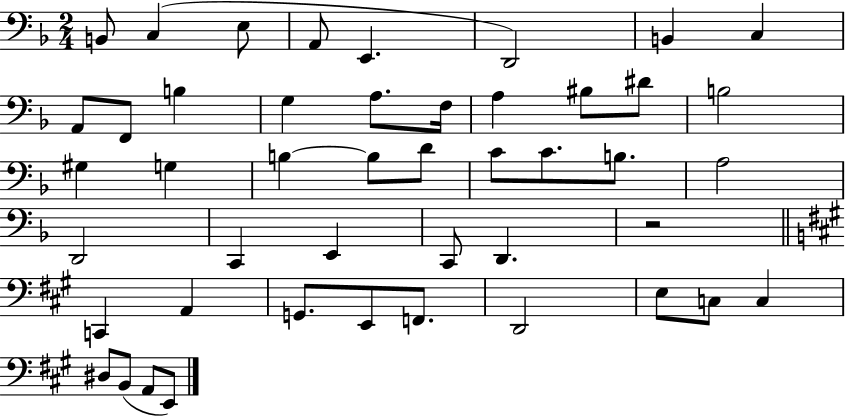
X:1
T:
M:2/4
L:1/8
K:F clef=bass
=B,, (C,2 E, | A,, E,,3 | D,,4) | =B,,2 C,2 |
A,, F,, =B,2 | G,2 A,3/2 F,/2 | A,2 ^B, ^D | =B,4 |
^G,2 =G,2 | =B,2- =B, D | C C3/2 =B,3/2 | A,4 |
D,,4 | C,,2 E,,2 | C,, D,,3 | z4 ||
K:A clef=bass
=C,,2 A,,2 | =G,,3/2 E,, =F,,3/2 | D,,4 | E, =C, =C,2 |
^D, (B,, A,, E,,) |]